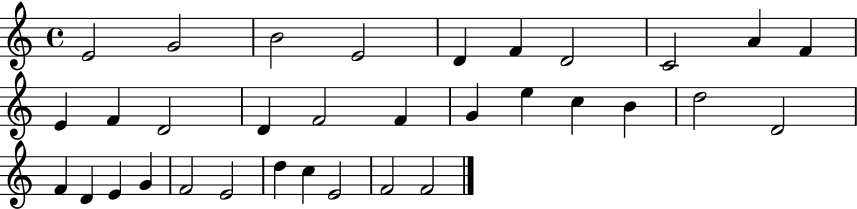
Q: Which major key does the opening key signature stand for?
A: C major